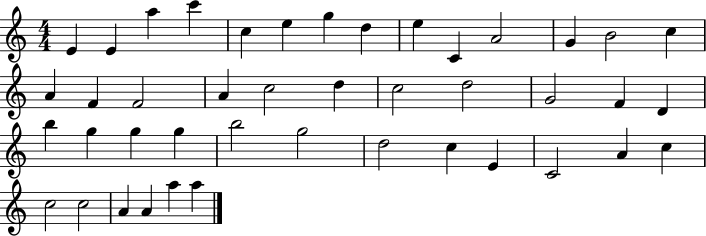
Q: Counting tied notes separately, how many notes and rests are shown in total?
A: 43